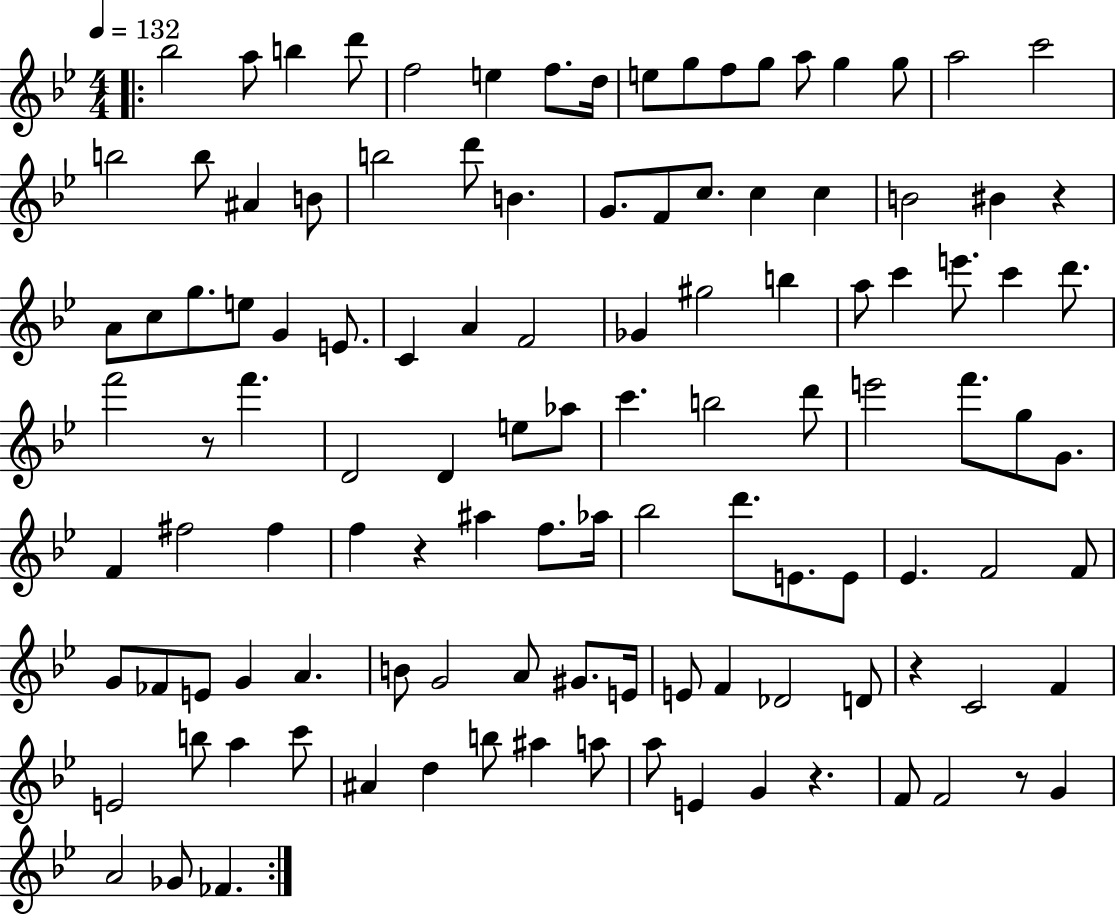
{
  \clef treble
  \numericTimeSignature
  \time 4/4
  \key bes \major
  \tempo 4 = 132
  \repeat volta 2 { \bar ".|:" bes''2 a''8 b''4 d'''8 | f''2 e''4 f''8. d''16 | e''8 g''8 f''8 g''8 a''8 g''4 g''8 | a''2 c'''2 | \break b''2 b''8 ais'4 b'8 | b''2 d'''8 b'4. | g'8. f'8 c''8. c''4 c''4 | b'2 bis'4 r4 | \break a'8 c''8 g''8. e''8 g'4 e'8. | c'4 a'4 f'2 | ges'4 gis''2 b''4 | a''8 c'''4 e'''8. c'''4 d'''8. | \break f'''2 r8 f'''4. | d'2 d'4 e''8 aes''8 | c'''4. b''2 d'''8 | e'''2 f'''8. g''8 g'8. | \break f'4 fis''2 fis''4 | f''4 r4 ais''4 f''8. aes''16 | bes''2 d'''8. e'8. e'8 | ees'4. f'2 f'8 | \break g'8 fes'8 e'8 g'4 a'4. | b'8 g'2 a'8 gis'8. e'16 | e'8 f'4 des'2 d'8 | r4 c'2 f'4 | \break e'2 b''8 a''4 c'''8 | ais'4 d''4 b''8 ais''4 a''8 | a''8 e'4 g'4 r4. | f'8 f'2 r8 g'4 | \break a'2 ges'8 fes'4. | }
}